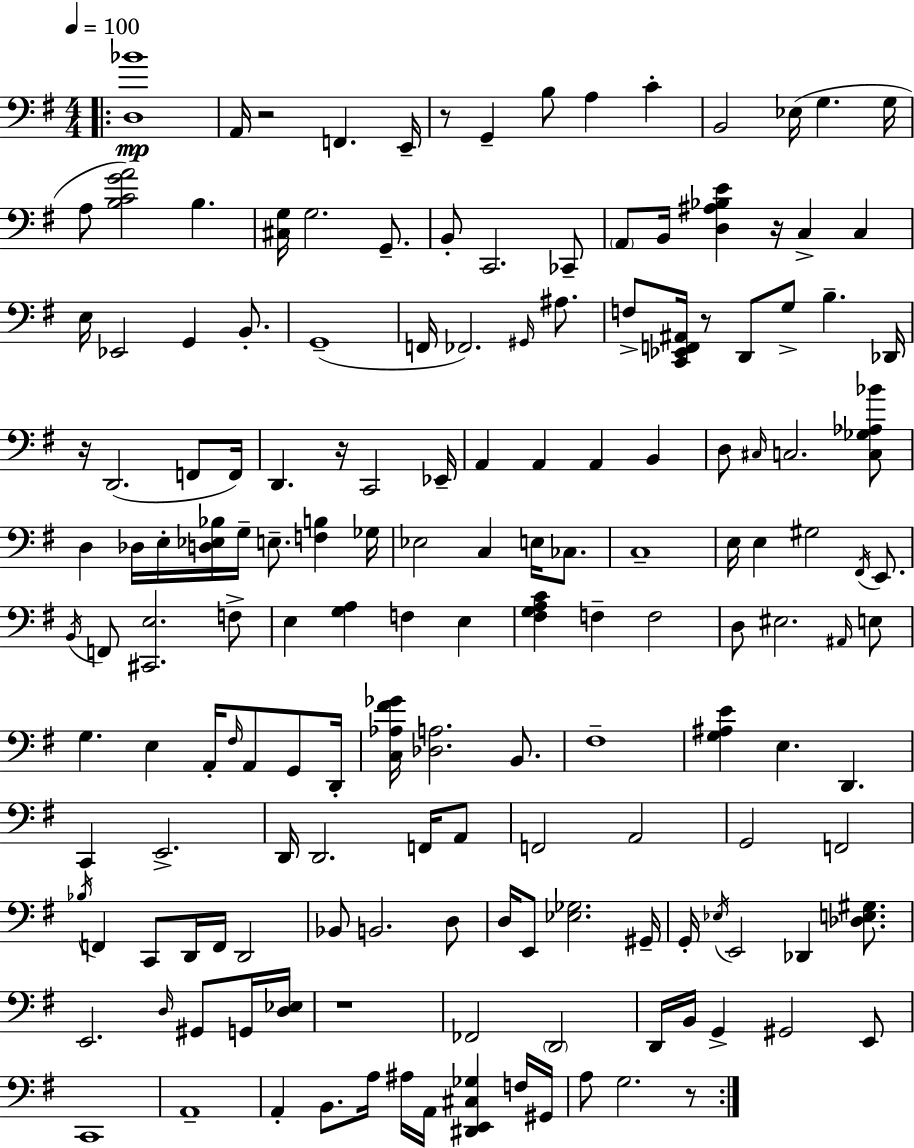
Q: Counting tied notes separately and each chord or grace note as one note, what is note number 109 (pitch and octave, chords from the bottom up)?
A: F2